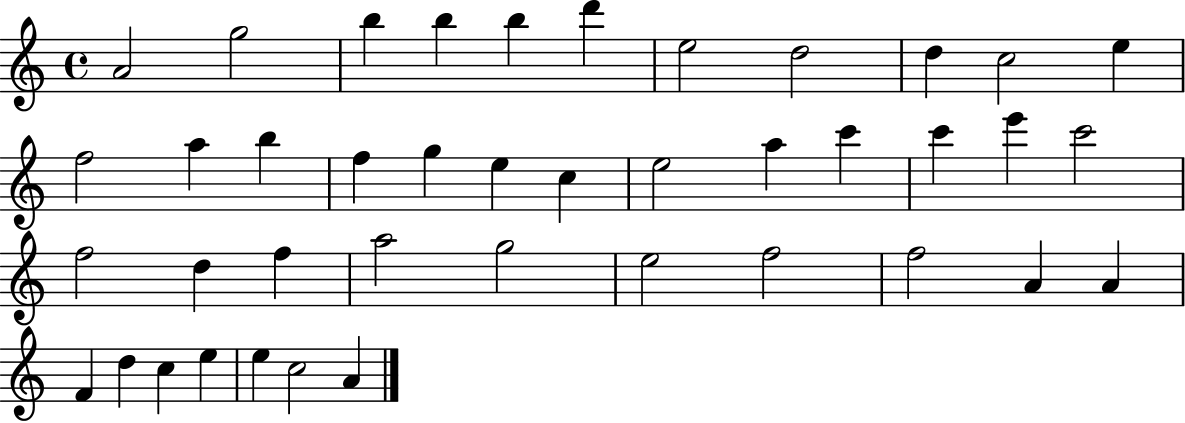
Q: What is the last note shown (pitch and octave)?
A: A4